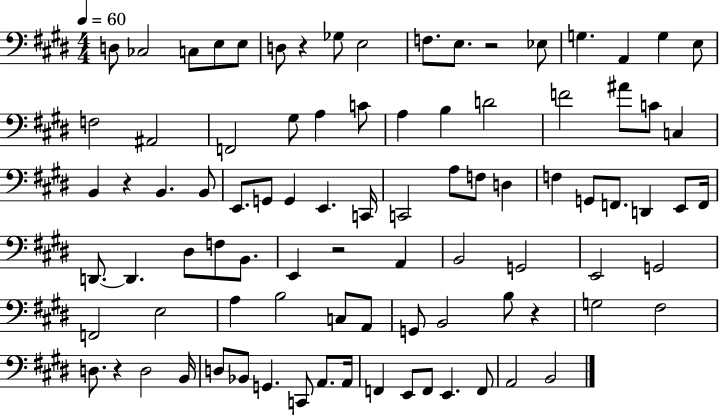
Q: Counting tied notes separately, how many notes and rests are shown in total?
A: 90